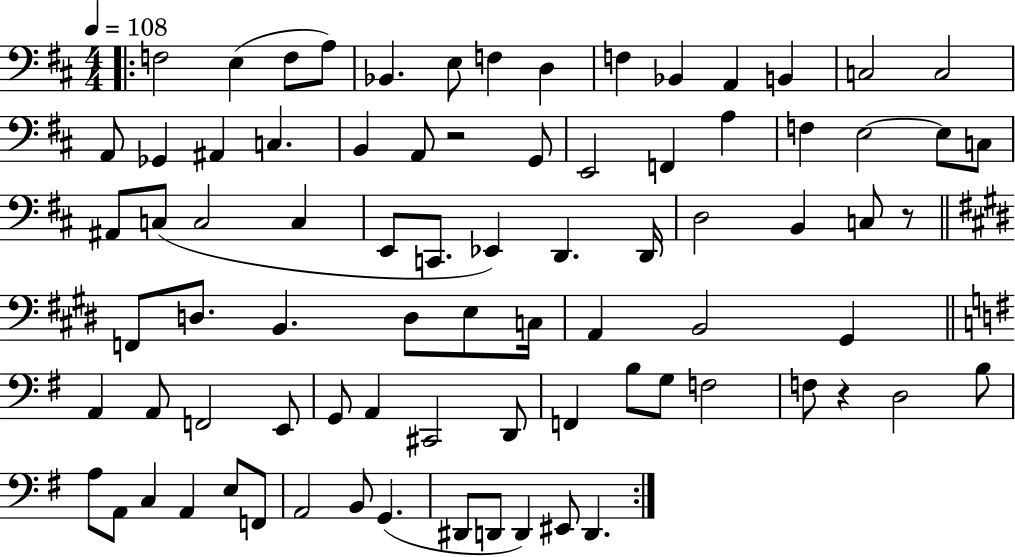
{
  \clef bass
  \numericTimeSignature
  \time 4/4
  \key d \major
  \tempo 4 = 108
  \repeat volta 2 { \bar ".|:" f2 e4( f8 a8) | bes,4. e8 f4 d4 | f4 bes,4 a,4 b,4 | c2 c2 | \break a,8 ges,4 ais,4 c4. | b,4 a,8 r2 g,8 | e,2 f,4 a4 | f4 e2~ e8 c8 | \break ais,8 c8( c2 c4 | e,8 c,8. ees,4) d,4. d,16 | d2 b,4 c8 r8 | \bar "||" \break \key e \major f,8 d8. b,4. d8 e8 c16 | a,4 b,2 gis,4 | \bar "||" \break \key e \minor a,4 a,8 f,2 e,8 | g,8 a,4 cis,2 d,8 | f,4 b8 g8 f2 | f8 r4 d2 b8 | \break a8 a,8 c4 a,4 e8 f,8 | a,2 b,8 g,4.( | dis,8 d,8 d,4) eis,8 d,4. | }
}